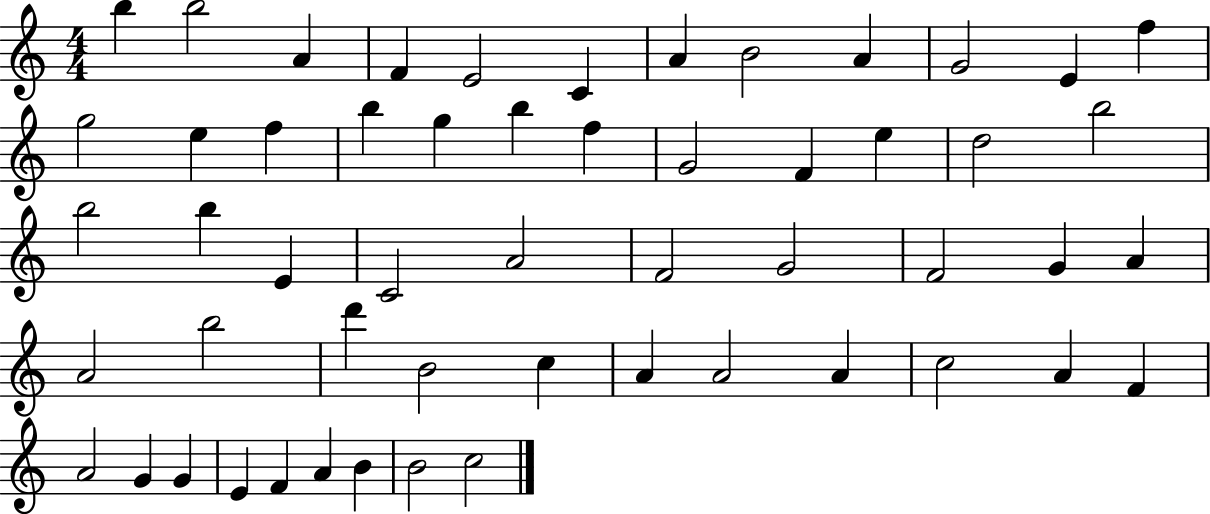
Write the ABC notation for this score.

X:1
T:
M:4/4
L:1/8
K:C
b2 b4 A2 | F2 E4 C2 | A2 B4 A2 | G4 E2 f2 |
g4 e2 f2 | b2 g2 b2 f2 | G4 F2 e2 | d4 b4 |
b4 b2 E2 | C4 A4 | F4 G4 | F4 G2 A2 |
A4 b4 | d'2 B4 c2 | A2 A4 A2 | c4 A2 F2 |
A4 G2 G2 | E2 F2 A2 B2 | B4 c4 |]